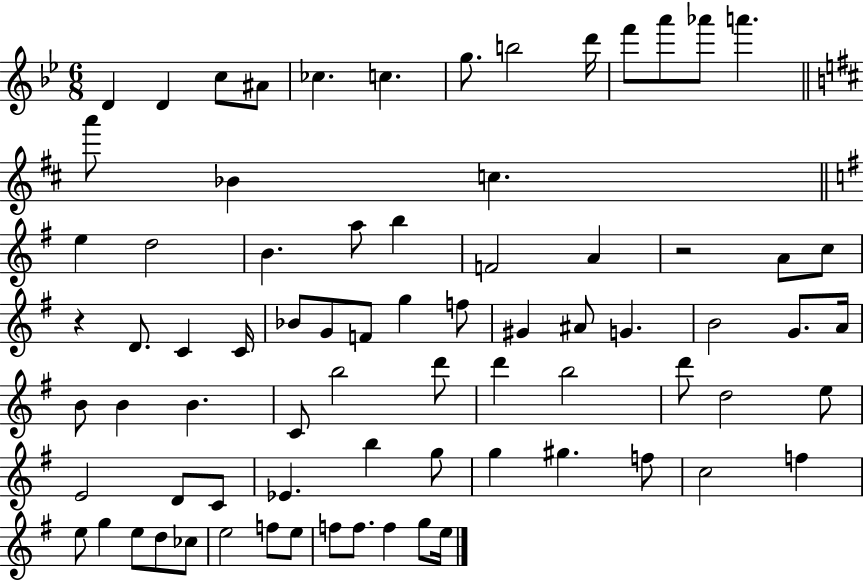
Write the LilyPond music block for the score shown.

{
  \clef treble
  \numericTimeSignature
  \time 6/8
  \key bes \major
  d'4 d'4 c''8 ais'8 | ces''4. c''4. | g''8. b''2 d'''16 | f'''8 a'''8 aes'''8 a'''4. | \break \bar "||" \break \key b \minor a'''8 bes'4 c''4. | \bar "||" \break \key g \major e''4 d''2 | b'4. a''8 b''4 | f'2 a'4 | r2 a'8 c''8 | \break r4 d'8. c'4 c'16 | bes'8 g'8 f'8 g''4 f''8 | gis'4 ais'8 g'4. | b'2 g'8. a'16 | \break b'8 b'4 b'4. | c'8 b''2 d'''8 | d'''4 b''2 | d'''8 d''2 e''8 | \break e'2 d'8 c'8 | ees'4. b''4 g''8 | g''4 gis''4. f''8 | c''2 f''4 | \break e''8 g''4 e''8 d''8 ces''8 | e''2 f''8 e''8 | f''8 f''8. f''4 g''8 e''16 | \bar "|."
}